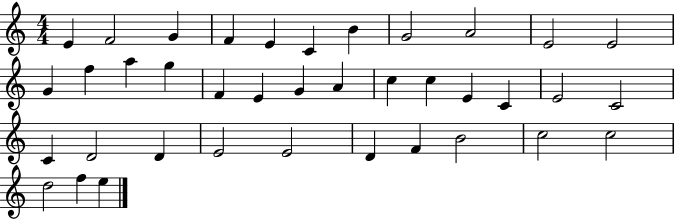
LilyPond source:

{
  \clef treble
  \numericTimeSignature
  \time 4/4
  \key c \major
  e'4 f'2 g'4 | f'4 e'4 c'4 b'4 | g'2 a'2 | e'2 e'2 | \break g'4 f''4 a''4 g''4 | f'4 e'4 g'4 a'4 | c''4 c''4 e'4 c'4 | e'2 c'2 | \break c'4 d'2 d'4 | e'2 e'2 | d'4 f'4 b'2 | c''2 c''2 | \break d''2 f''4 e''4 | \bar "|."
}